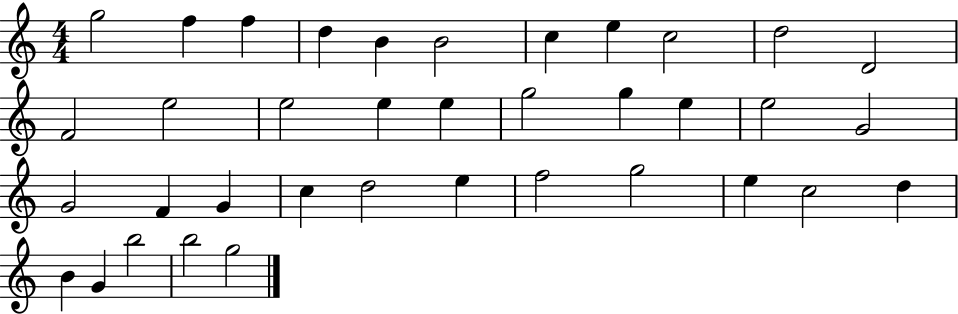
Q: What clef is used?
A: treble